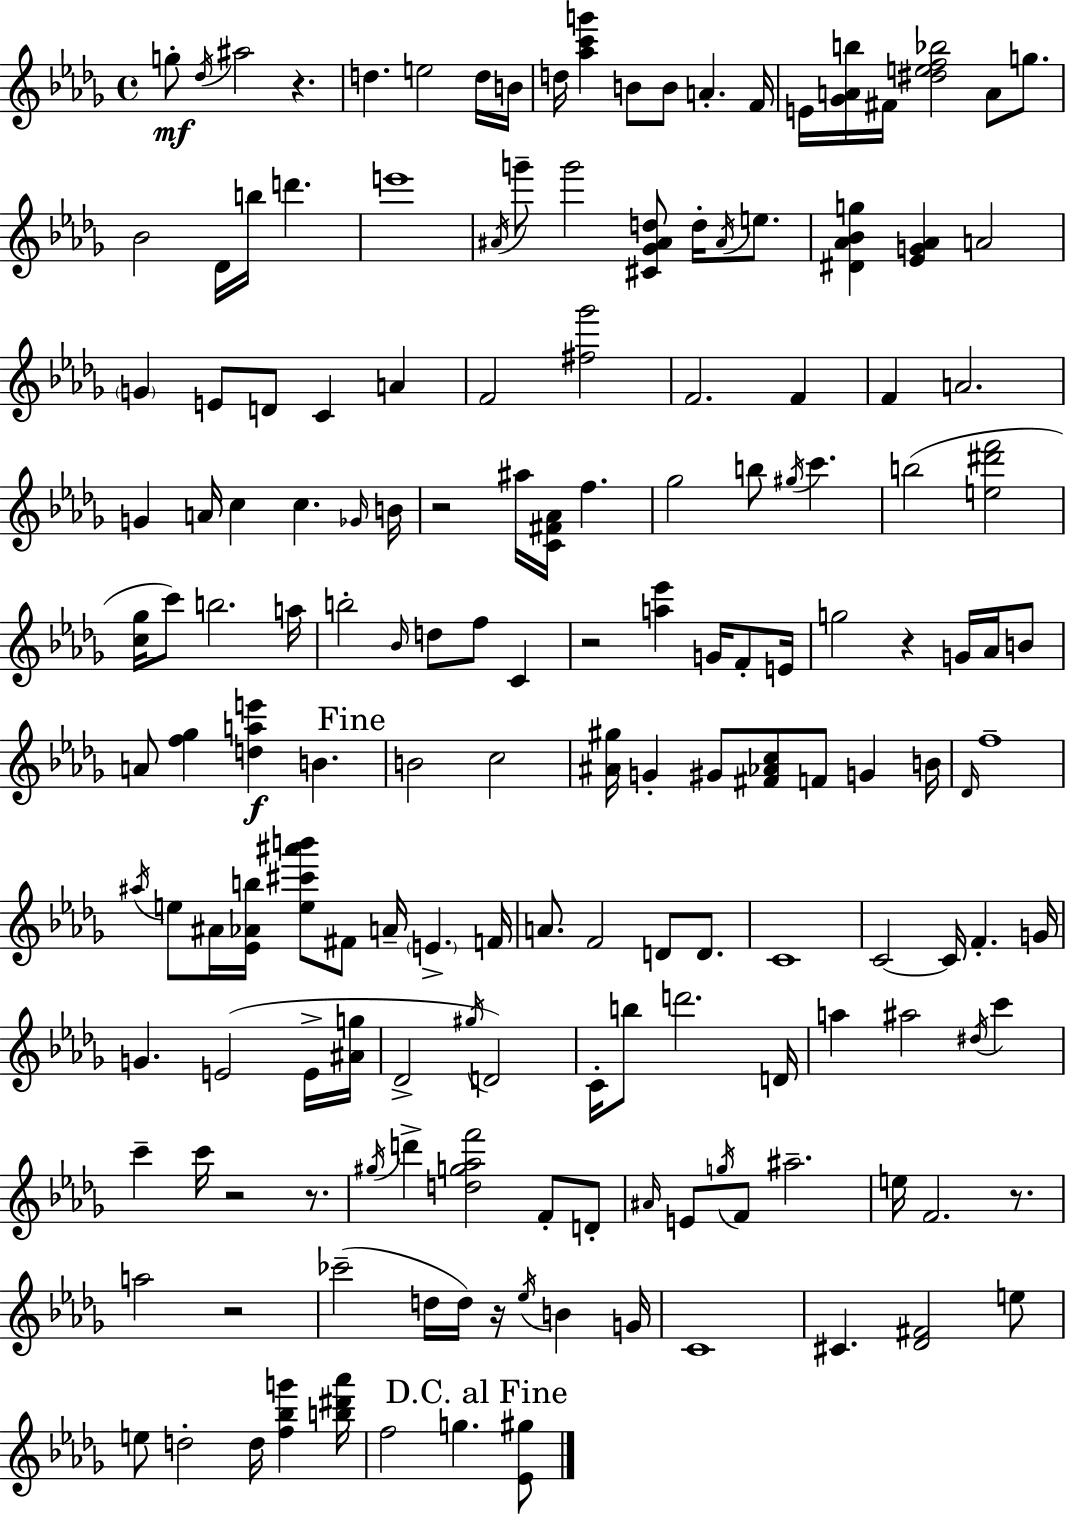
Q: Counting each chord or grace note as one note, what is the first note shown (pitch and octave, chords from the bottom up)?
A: G5